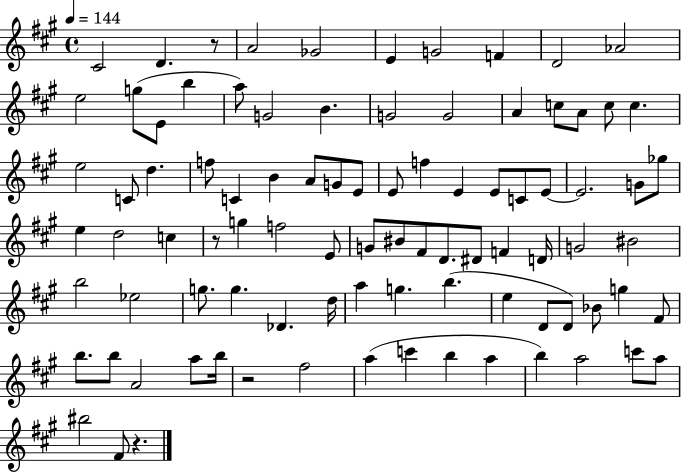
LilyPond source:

{
  \clef treble
  \time 4/4
  \defaultTimeSignature
  \key a \major
  \tempo 4 = 144
  cis'2 d'4. r8 | a'2 ges'2 | e'4 g'2 f'4 | d'2 aes'2 | \break e''2 g''8( e'8 b''4 | a''8) g'2 b'4. | g'2 g'2 | a'4 c''8 a'8 c''8 c''4. | \break e''2 c'8 d''4. | f''8 c'4 b'4 a'8 g'8 e'8 | e'8 f''4 e'4 e'8 c'8 e'8~ | e'2. g'8 ges''8 | \break e''4 d''2 c''4 | r8 g''4 f''2 e'8 | g'8 bis'8 fis'8 d'8. dis'8 f'4 d'16 | g'2 bis'2 | \break b''2 ees''2 | g''8. g''4. des'4. d''16 | a''4 g''4. b''4.( | e''4 d'8 d'8) bes'8 g''4 fis'8 | \break b''8. b''8 a'2 a''8 b''16 | r2 fis''2 | a''4( c'''4 b''4 a''4 | b''4) a''2 c'''8 a''8 | \break bis''2 fis'8 r4. | \bar "|."
}